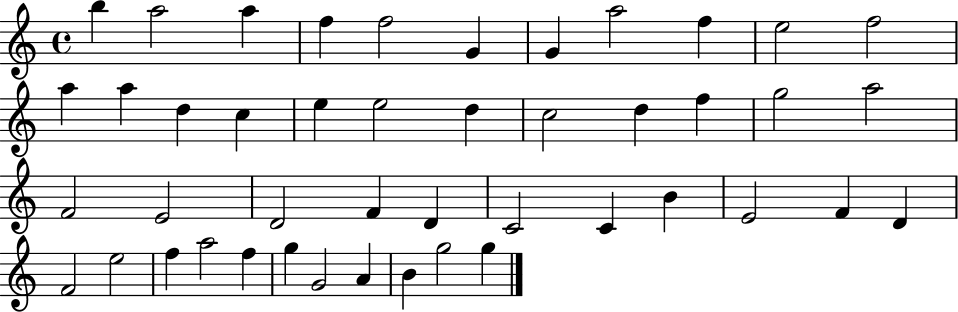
B5/q A5/h A5/q F5/q F5/h G4/q G4/q A5/h F5/q E5/h F5/h A5/q A5/q D5/q C5/q E5/q E5/h D5/q C5/h D5/q F5/q G5/h A5/h F4/h E4/h D4/h F4/q D4/q C4/h C4/q B4/q E4/h F4/q D4/q F4/h E5/h F5/q A5/h F5/q G5/q G4/h A4/q B4/q G5/h G5/q